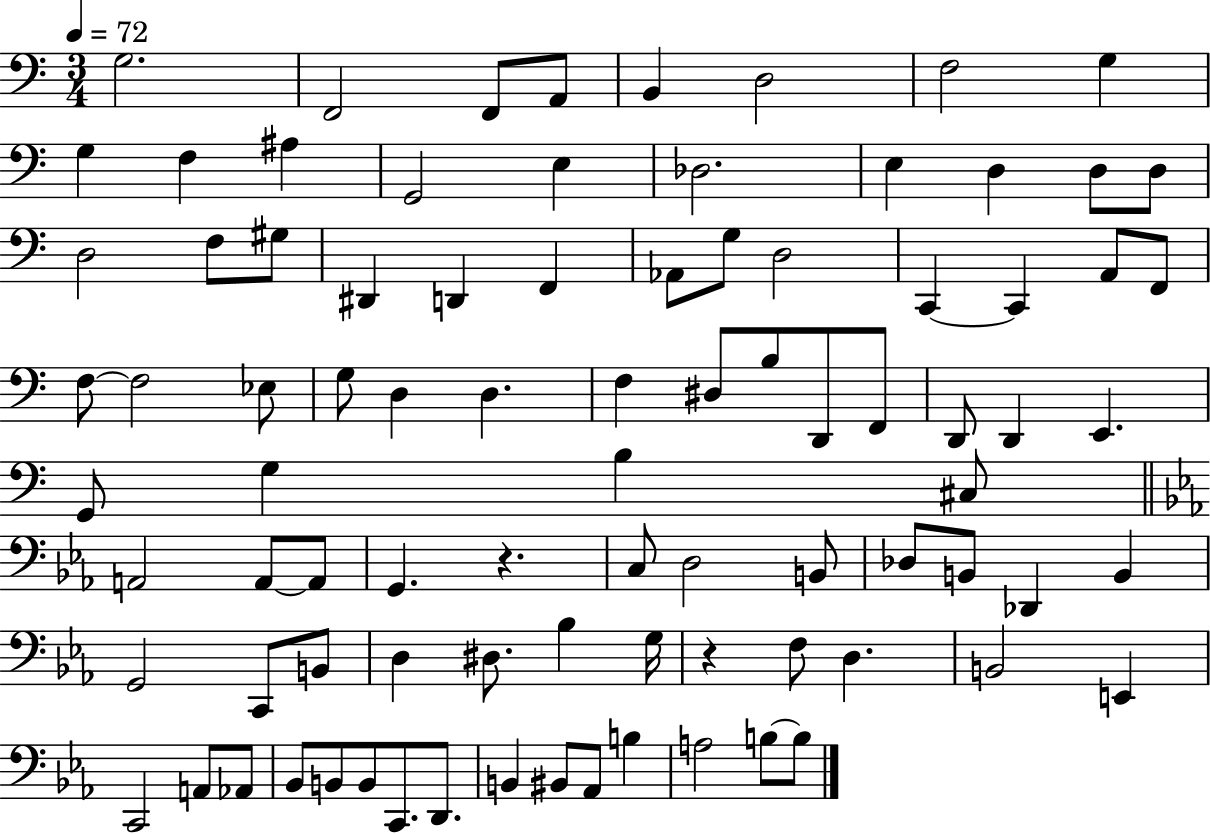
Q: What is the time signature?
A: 3/4